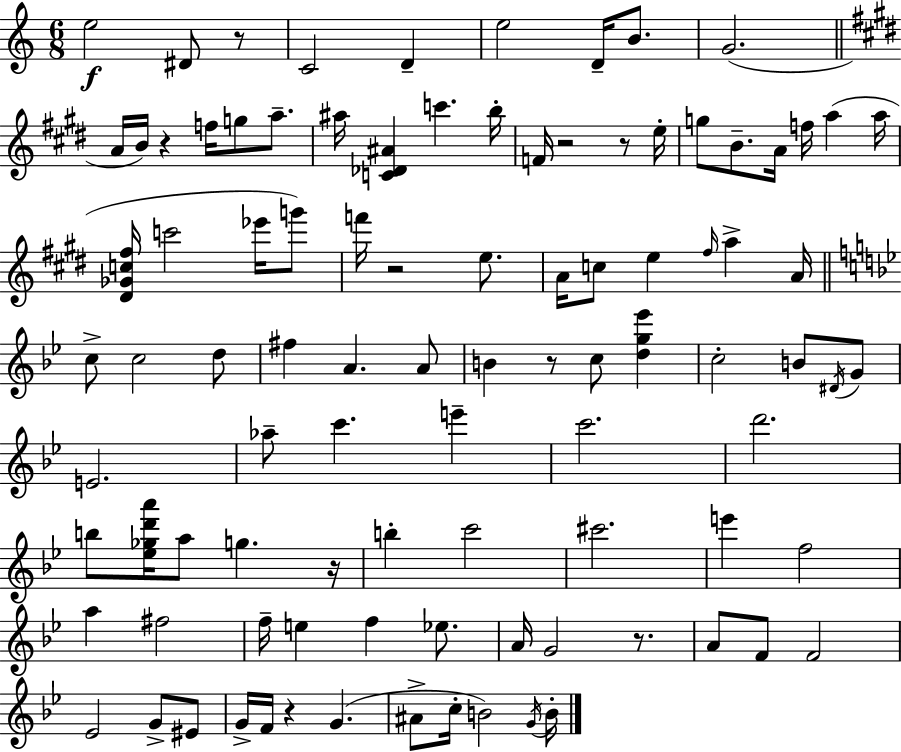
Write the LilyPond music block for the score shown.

{
  \clef treble
  \numericTimeSignature
  \time 6/8
  \key a \minor
  e''2\f dis'8 r8 | c'2 d'4-- | e''2 d'16-- b'8. | g'2.( | \break \bar "||" \break \key e \major a'16 b'16) r4 f''16 g''8 a''8.-- | ais''16 <c' des' ais'>4 c'''4. b''16-. | f'16 r2 r8 e''16-. | g''8 b'8.-- a'16 f''16 a''4( a''16 | \break <dis' ges' c'' fis''>16 c'''2 ees'''16 g'''8) | f'''16 r2 e''8. | a'16 c''8 e''4 \grace { fis''16 } a''4-> a'16 | \bar "||" \break \key bes \major c''8-> c''2 d''8 | fis''4 a'4. a'8 | b'4 r8 c''8 <d'' g'' ees'''>4 | c''2-. b'8 \acciaccatura { dis'16 } g'8 | \break e'2. | aes''8-- c'''4. e'''4-- | c'''2. | d'''2. | \break b''8 <ees'' ges'' d''' a'''>16 a''8 g''4. r16 | b''4-. c'''2 | cis'''2. | e'''4 f''2 | \break a''4 fis''2 | f''16-- e''4 f''4 ees''8. | a'16 g'2 r8. | a'8 f'8 f'2 | \break ees'2 g'8-> eis'8 | g'16-> f'16 r4 g'4.( | ais'8-> c''16-. b'2) \acciaccatura { g'16 } b'16-. | \bar "|."
}